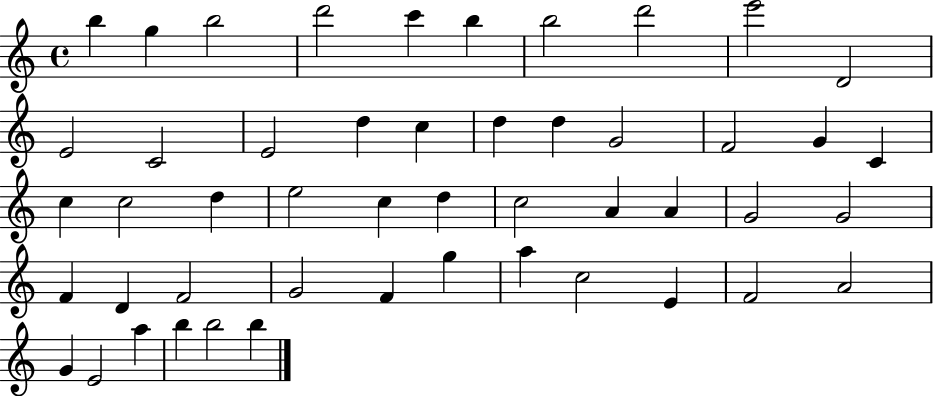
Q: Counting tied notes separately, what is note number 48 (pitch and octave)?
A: B5